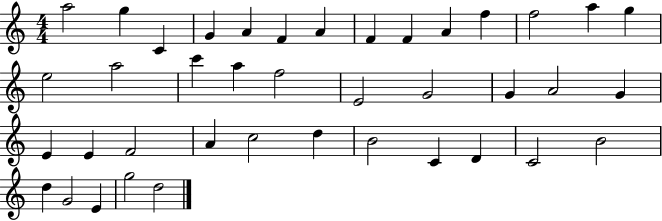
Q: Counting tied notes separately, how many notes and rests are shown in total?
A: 40